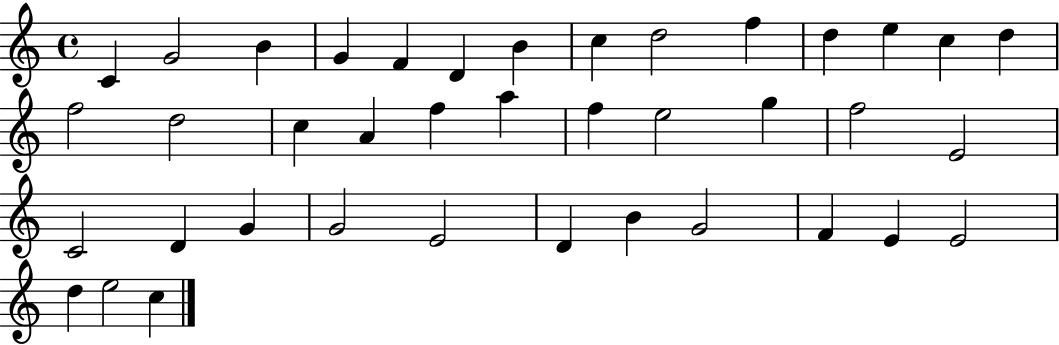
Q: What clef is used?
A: treble